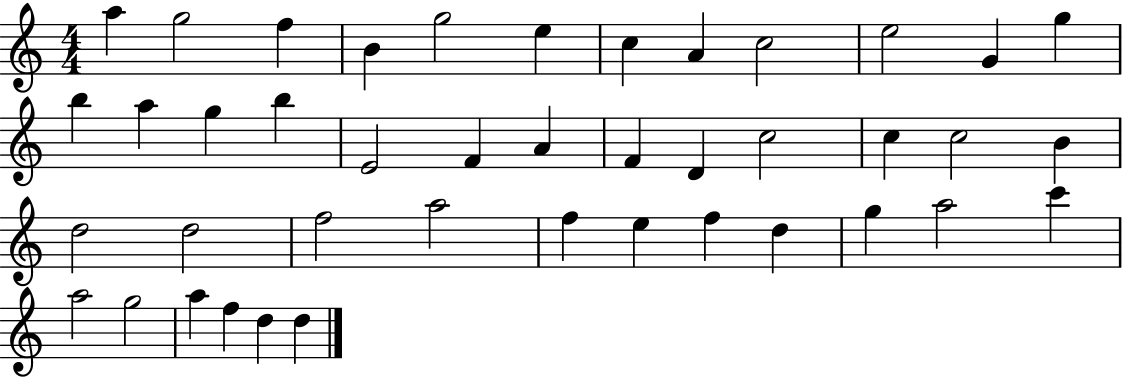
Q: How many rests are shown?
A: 0